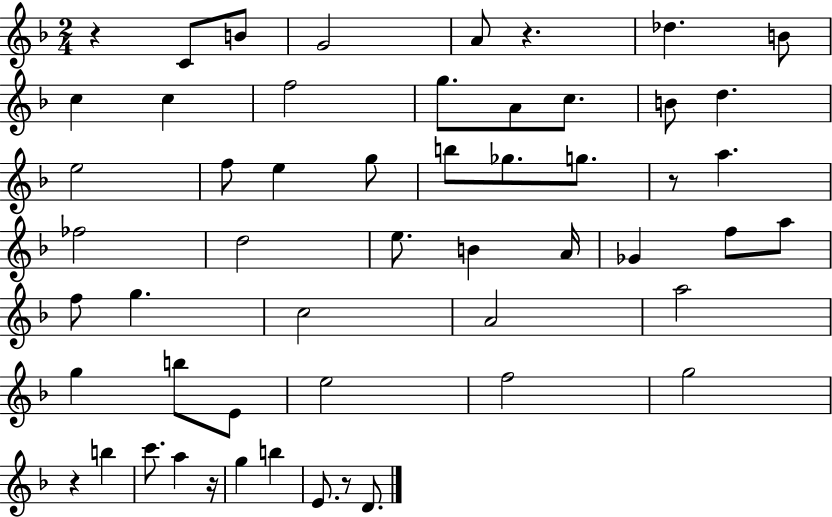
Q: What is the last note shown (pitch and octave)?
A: D4